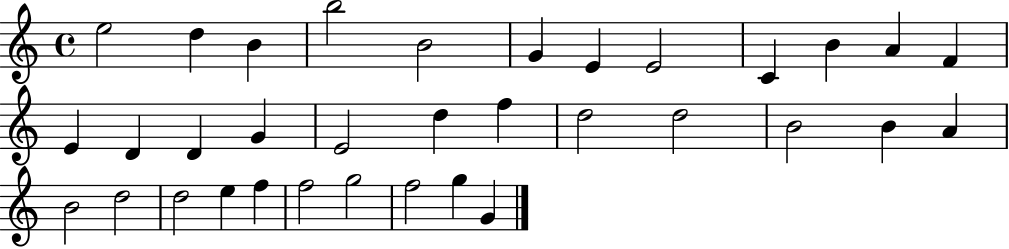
E5/h D5/q B4/q B5/h B4/h G4/q E4/q E4/h C4/q B4/q A4/q F4/q E4/q D4/q D4/q G4/q E4/h D5/q F5/q D5/h D5/h B4/h B4/q A4/q B4/h D5/h D5/h E5/q F5/q F5/h G5/h F5/h G5/q G4/q